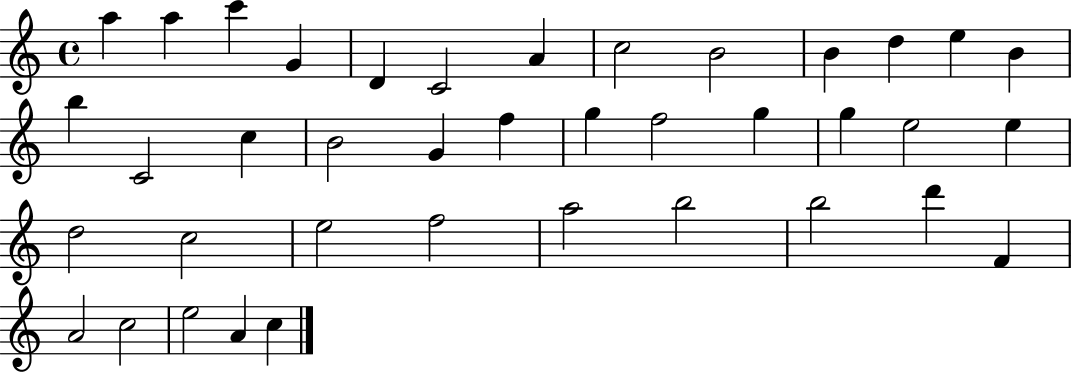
A5/q A5/q C6/q G4/q D4/q C4/h A4/q C5/h B4/h B4/q D5/q E5/q B4/q B5/q C4/h C5/q B4/h G4/q F5/q G5/q F5/h G5/q G5/q E5/h E5/q D5/h C5/h E5/h F5/h A5/h B5/h B5/h D6/q F4/q A4/h C5/h E5/h A4/q C5/q